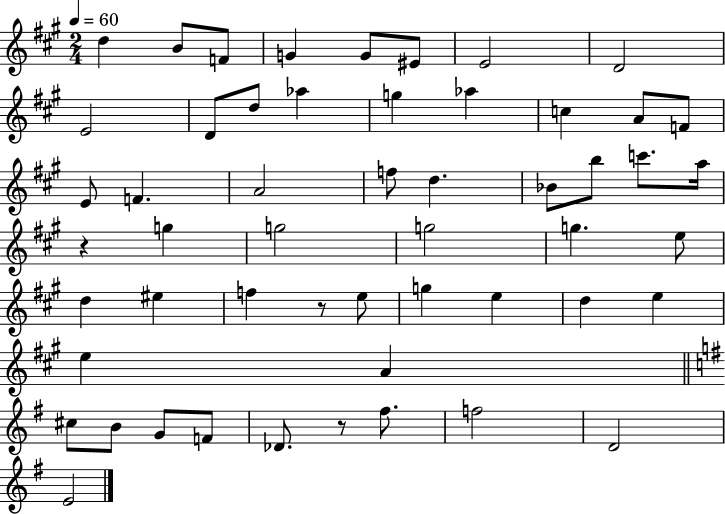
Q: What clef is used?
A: treble